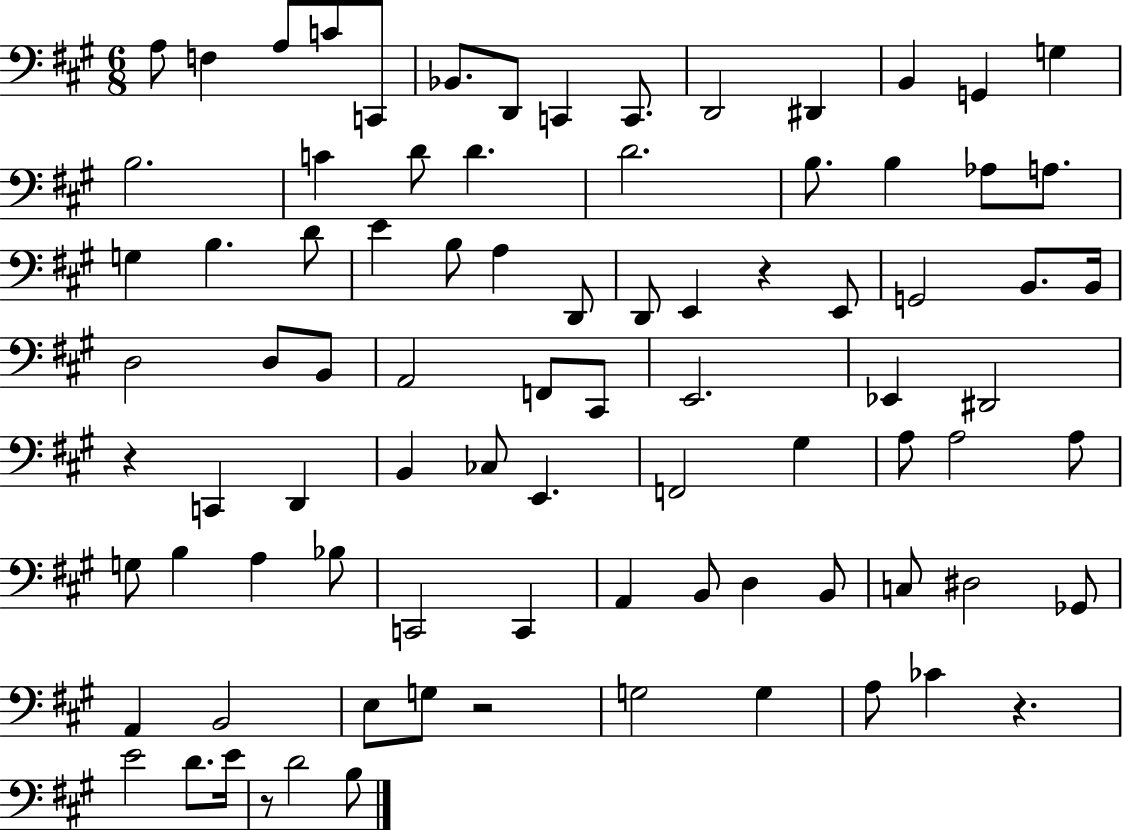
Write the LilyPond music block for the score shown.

{
  \clef bass
  \numericTimeSignature
  \time 6/8
  \key a \major
  a8 f4 a8 c'8 c,8 | bes,8. d,8 c,4 c,8. | d,2 dis,4 | b,4 g,4 g4 | \break b2. | c'4 d'8 d'4. | d'2. | b8. b4 aes8 a8. | \break g4 b4. d'8 | e'4 b8 a4 d,8 | d,8 e,4 r4 e,8 | g,2 b,8. b,16 | \break d2 d8 b,8 | a,2 f,8 cis,8 | e,2. | ees,4 dis,2 | \break r4 c,4 d,4 | b,4 ces8 e,4. | f,2 gis4 | a8 a2 a8 | \break g8 b4 a4 bes8 | c,2 c,4 | a,4 b,8 d4 b,8 | c8 dis2 ges,8 | \break a,4 b,2 | e8 g8 r2 | g2 g4 | a8 ces'4 r4. | \break e'2 d'8. e'16 | r8 d'2 b8 | \bar "|."
}